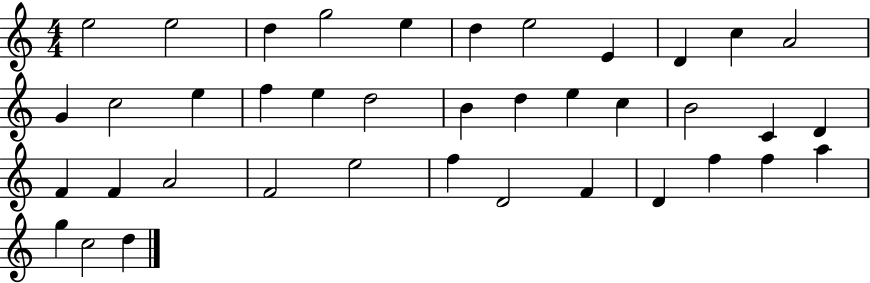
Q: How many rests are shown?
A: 0